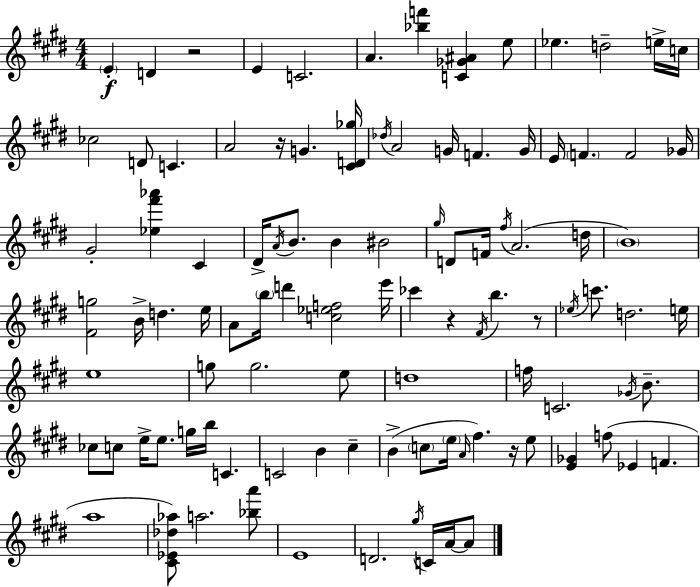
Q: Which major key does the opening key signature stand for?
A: E major